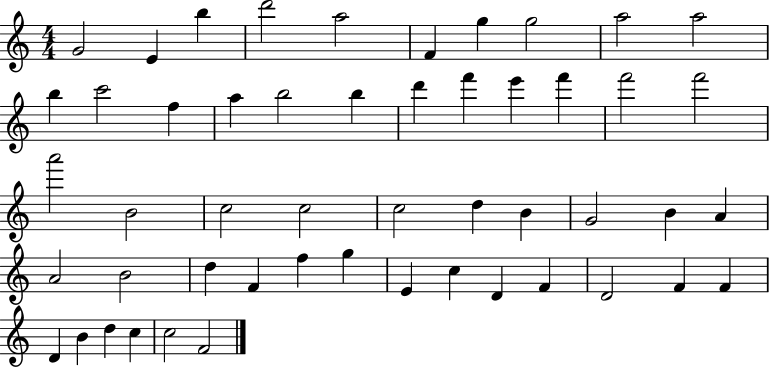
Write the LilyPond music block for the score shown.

{
  \clef treble
  \numericTimeSignature
  \time 4/4
  \key c \major
  g'2 e'4 b''4 | d'''2 a''2 | f'4 g''4 g''2 | a''2 a''2 | \break b''4 c'''2 f''4 | a''4 b''2 b''4 | d'''4 f'''4 e'''4 f'''4 | f'''2 f'''2 | \break a'''2 b'2 | c''2 c''2 | c''2 d''4 b'4 | g'2 b'4 a'4 | \break a'2 b'2 | d''4 f'4 f''4 g''4 | e'4 c''4 d'4 f'4 | d'2 f'4 f'4 | \break d'4 b'4 d''4 c''4 | c''2 f'2 | \bar "|."
}